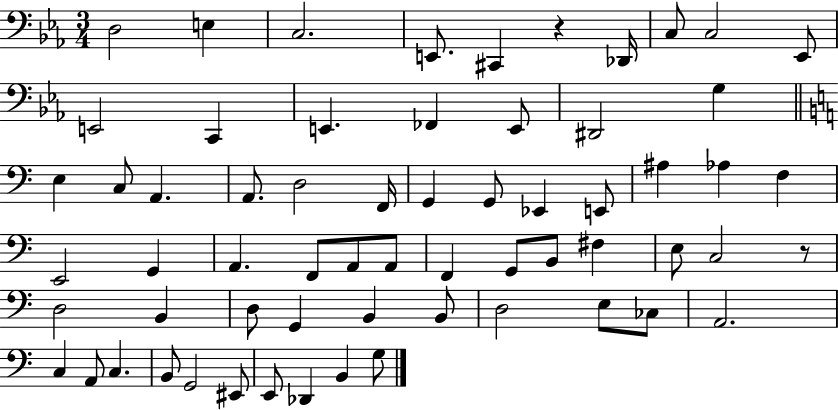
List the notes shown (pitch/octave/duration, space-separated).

D3/h E3/q C3/h. E2/e. C#2/q R/q Db2/s C3/e C3/h Eb2/e E2/h C2/q E2/q. Fb2/q E2/e D#2/h G3/q E3/q C3/e A2/q. A2/e. D3/h F2/s G2/q G2/e Eb2/q E2/e A#3/q Ab3/q F3/q E2/h G2/q A2/q. F2/e A2/e A2/e F2/q G2/e B2/e F#3/q E3/e C3/h R/e D3/h B2/q D3/e G2/q B2/q B2/e D3/h E3/e Cb3/e A2/h. C3/q A2/e C3/q. B2/e G2/h E#2/e E2/e Db2/q B2/q G3/e